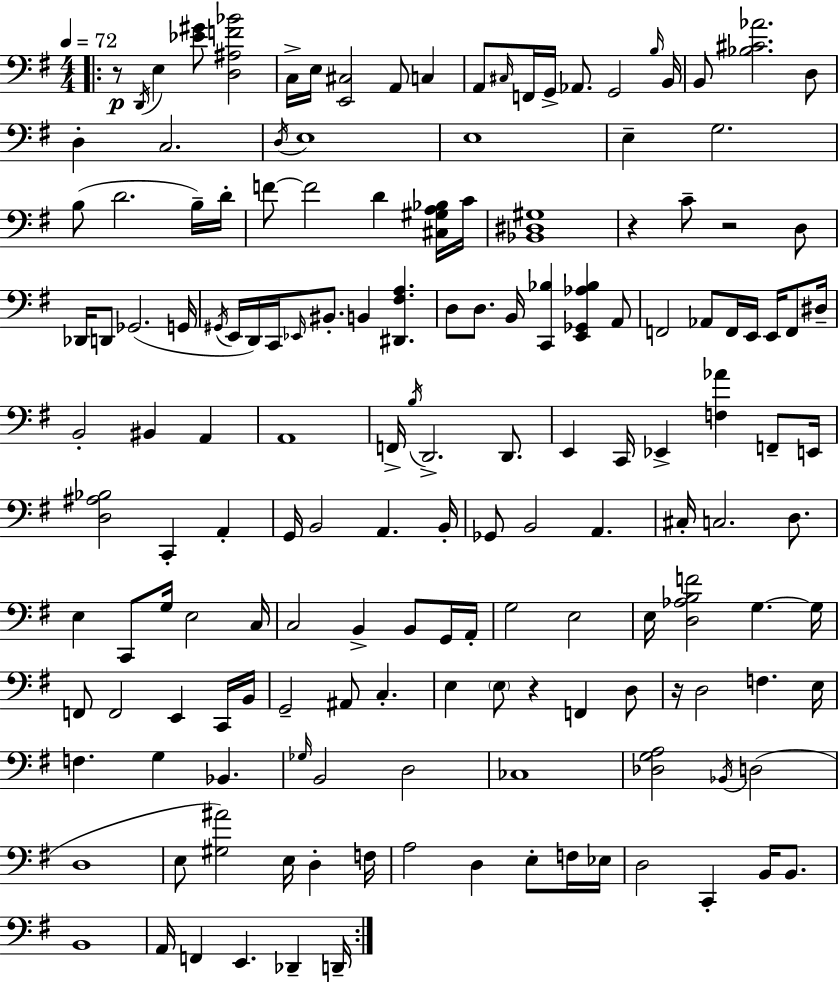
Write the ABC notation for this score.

X:1
T:
M:4/4
L:1/8
Q:1/4=72
K:Em clef=bass
|: !p!z {/D,,/2} E,2 [_E^G] [D,^A,=F_B]4 | !accent!C,/2 E,/2 [E,,^C,]4 A,, =C,2 | A,, {^C,/2} =F,,/2 !accent!G,,/2 _A,,3/2 G,,4 {B,/2} B,,/2 | B,, [_B,^C_A]6 D, |
.D,2 C,6 | {/D,/2} E,8 | E,8 | !tenuto!E,2 G,6 |
(B, D6 !tenuto!B,/2) .D/2 | =F- =F4 D2 [^C,^G,A,_B,]/2 =C/2 | [_B,,^D,^G,]8 | z2 !tenuto!C z4 D, |
_D,,/2 =D,, (_G,,6 =G,,/2 | {/^G,,/2} E,,/2 D,,/2) C,,/2 {_E,,/2} .^B,,3/2 =B,,2 [^D,,F,A,]3 | D, D,3/2 B,,/2 [C,,_B,]2 [E,,_G,,_A,_B,]2 =A,, | =F,,4 _A,, =F,,/2 E,,/2 E,,/2 =F,, !tenuto!^D,/2 |
.B,,4 ^B,,2 A,,2 | A,,8 | !accent!=F,,/2 {/B,/2} !accent!D,,6 D,,3/2 | E,,2 C,,/2 !accent!_E,,2 [=F,_A]2 !tenuto!=F,, =E,,/2 |
[D,^A,_B,]4 .C,,2 .=A,,2 | G,,/2 B,,4 A,,3 .B,,/2 | _G,, B,,4 A,,3 | .^C,/2 =C,6 D,3/2 |
E,2 C,, G,/2 E,4 C,/2 | C,4 !accent!B,,2 B,, G,,/2 .A,,/2 | G,4 E,4 | E,/2 [D,_A,B,=F]4 G,3- G,/2 |
=F,, =F,,4 E,,2 C,,/2 B,,/2 | !tenuto!G,,4 ^A,, .C,3 | E,2 E, z2 =F,,2 D, | z/2 D,4 =F,3 E,/2 |
=F,3 G,2 _B,,3 | {_G,/2} B,,4 D,4 | _C,8 | [_D,G,A,]4 {/_B,,/2} (=D,4 |
D,8 | E, [^G,^A]4) E,/2 .D,2 =F,/2 | A,4 D,2 .E, =F,/2 _E,/2 | D,4 .C,,2 B,,/2 B,,3/2 |
B,,8 | A,,/2 =F,,2 E,,3 !tenuto!_D,,2 !tenuto!=D,,/2 :|